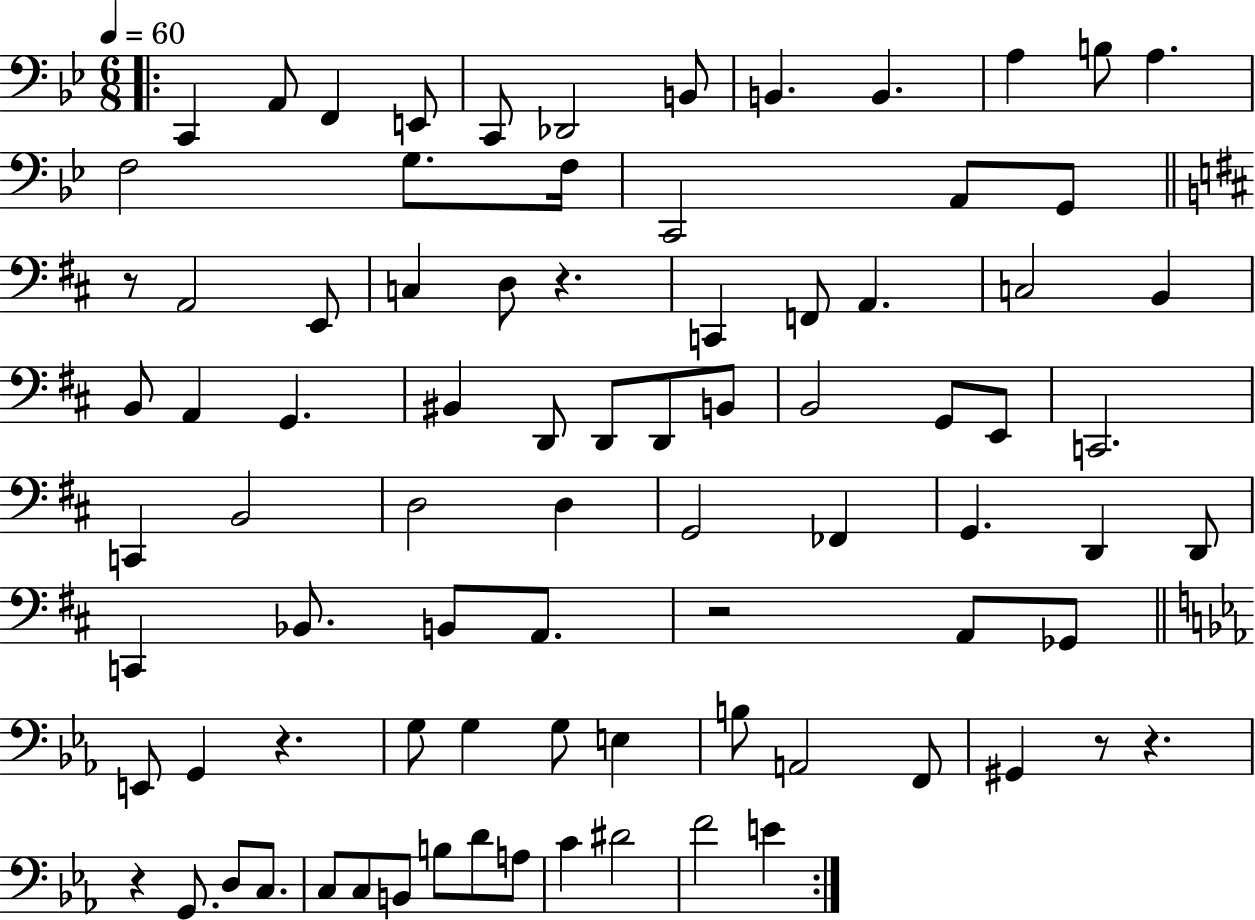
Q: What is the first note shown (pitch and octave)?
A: C2